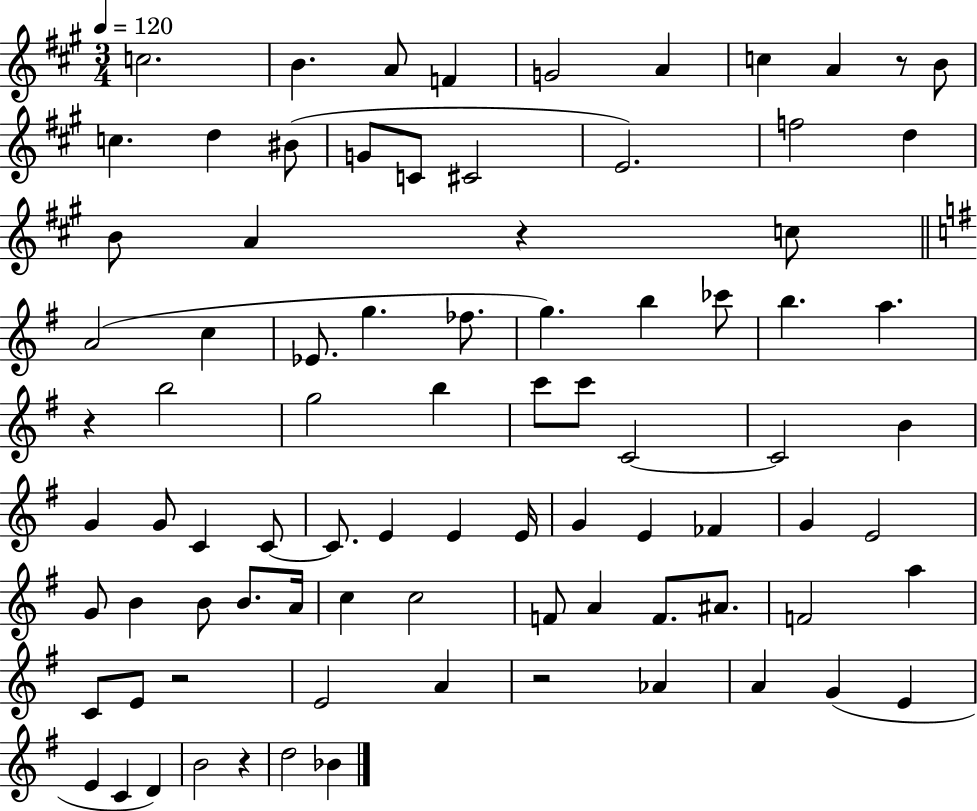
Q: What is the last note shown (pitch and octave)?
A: Bb4